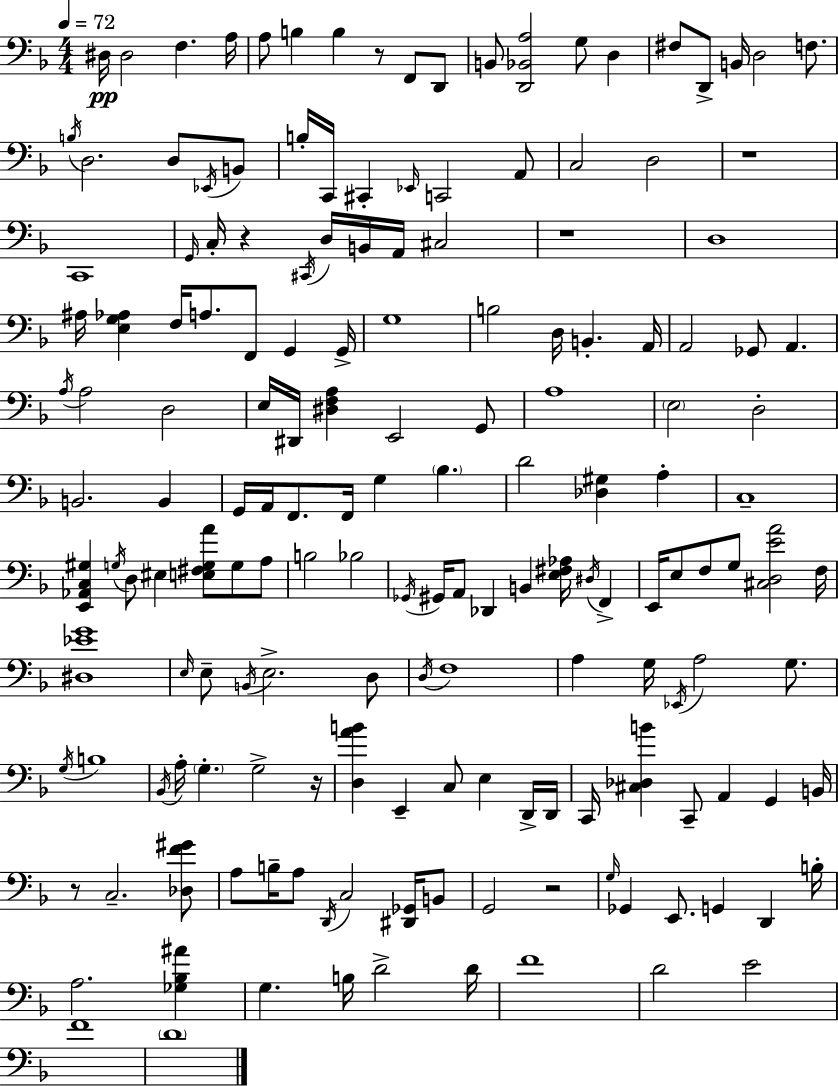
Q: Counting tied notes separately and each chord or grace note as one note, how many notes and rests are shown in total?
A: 166